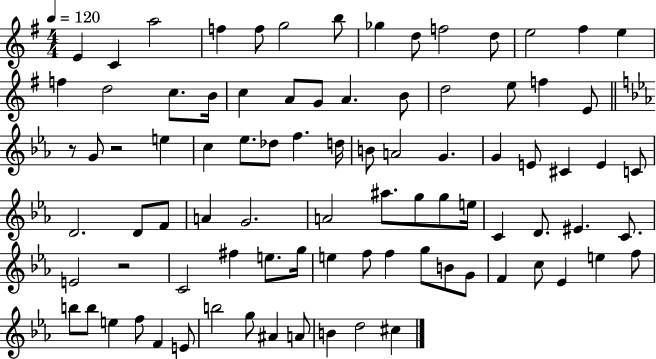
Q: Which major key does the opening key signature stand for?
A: G major